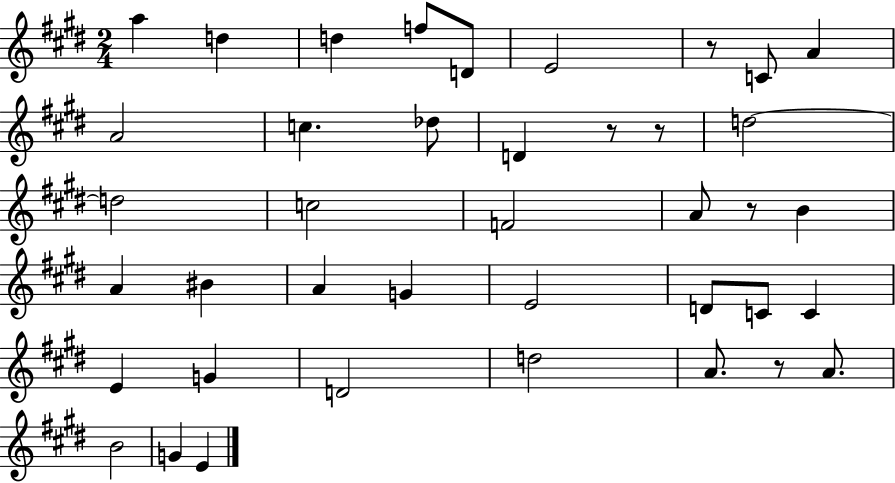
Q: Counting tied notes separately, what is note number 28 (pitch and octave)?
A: G4